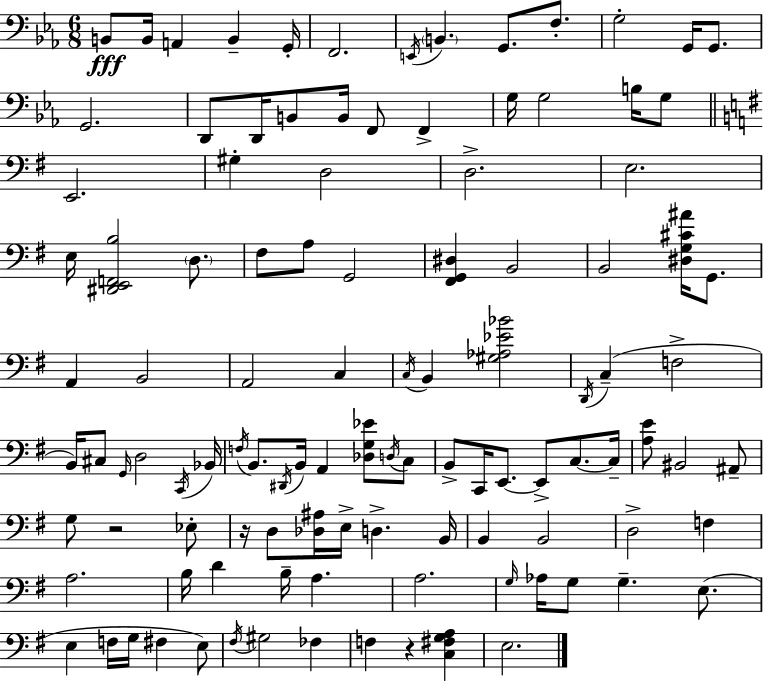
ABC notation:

X:1
T:
M:6/8
L:1/8
K:Eb clef=bass
!fff!=B,, =B,,/2 =A,,2 !tenuto!=B,,2 .G,,/2 | F,,6 | {/=E,,/2} =B,,3 G,,3/2 .F,3/2 | .G,4 G,,/2 G,,3/2 |
G,,6 | D,, D,,/2 =B,, =B,,/2 F,, !accent!F,,2 | G,/2 G,4 =B,/2 G, ||
K:G clef=bass
E,,6 | .^G,2 D,4 | !accent!D,6 | E,6 |
E,/2 [^D,,E,,=F,,B,]4 =D,3/2 | F, A, G,,4 | [F,,G,,^D,]2 B,,4 | B,,4 [^D,G,^C^A]/2 G,,3/2 |
A,,2 B,,4 | A,,4 C,2 | {/C,/2} B,,2 [^G,_A,_E_B]4 | {/D,,/2} (!tenuto!C,2 !accent!=F,4 |
B,,/2) ^C, {G,,/2} D,4 {/=C,,/2} _B,,/2 | {/=F,/2} B,,3/2 {/^D,,/2} B,,/2 A,,2 [_D,G,_E] {/=D,/2} C, | !accent!B,, C,,/2 E,,3/2- !accent!E,, C,3/2- !tenuto!C,/2 | [A,E] ^B,,4 !tenuto!^A,, |
G, z4 ._E, | z/2 D, [_D,^A,]/2 !accent!E,/2 !accent!=D,3 B,,/2 | B,,2 B,,4 | !accent!D,4 =F,2 |
A,6 | B,/2 D2 !tenuto!B,/2 A,3 | A,6 | {G,/2} _A,/2 G, !tenuto!G,3 (E,3/2 |
E,2 =F,/2 G,/2 ^F,2 E,) | {/F,/2} ^G,4 _F,2 | =F,2 z2 [C,^F,G,A,]2 | E,6 |]